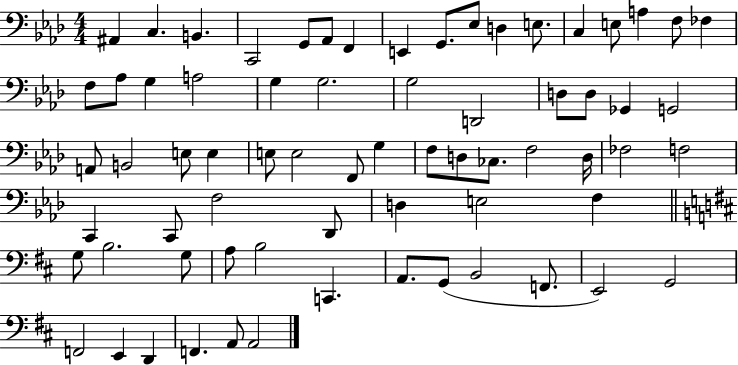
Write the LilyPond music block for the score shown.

{
  \clef bass
  \numericTimeSignature
  \time 4/4
  \key aes \major
  ais,4 c4. b,4. | c,2 g,8 aes,8 f,4 | e,4 g,8. ees8 d4 e8. | c4 e8 a4 f8 fes4 | \break f8 aes8 g4 a2 | g4 g2. | g2 d,2 | d8 d8 ges,4 g,2 | \break a,8 b,2 e8 e4 | e8 e2 f,8 g4 | f8 d8 ces8. f2 d16 | fes2 f2 | \break c,4 c,8 f2 des,8 | d4 e2 f4 | \bar "||" \break \key d \major g8 b2. g8 | a8 b2 c,4. | a,8. g,8( b,2 f,8. | e,2) g,2 | \break f,2 e,4 d,4 | f,4. a,8 a,2 | \bar "|."
}